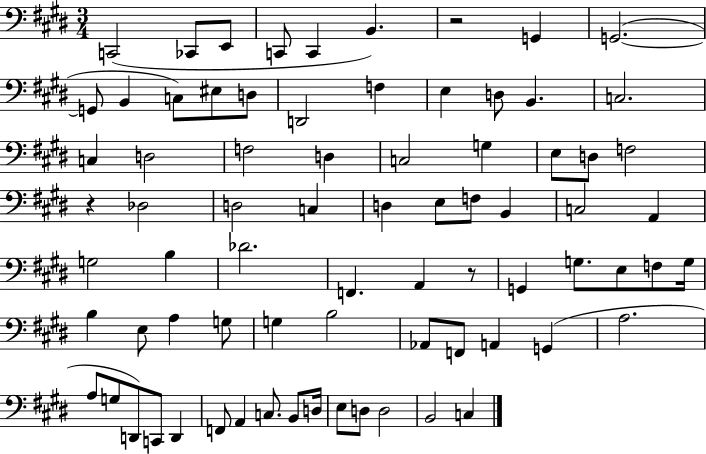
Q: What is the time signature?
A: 3/4